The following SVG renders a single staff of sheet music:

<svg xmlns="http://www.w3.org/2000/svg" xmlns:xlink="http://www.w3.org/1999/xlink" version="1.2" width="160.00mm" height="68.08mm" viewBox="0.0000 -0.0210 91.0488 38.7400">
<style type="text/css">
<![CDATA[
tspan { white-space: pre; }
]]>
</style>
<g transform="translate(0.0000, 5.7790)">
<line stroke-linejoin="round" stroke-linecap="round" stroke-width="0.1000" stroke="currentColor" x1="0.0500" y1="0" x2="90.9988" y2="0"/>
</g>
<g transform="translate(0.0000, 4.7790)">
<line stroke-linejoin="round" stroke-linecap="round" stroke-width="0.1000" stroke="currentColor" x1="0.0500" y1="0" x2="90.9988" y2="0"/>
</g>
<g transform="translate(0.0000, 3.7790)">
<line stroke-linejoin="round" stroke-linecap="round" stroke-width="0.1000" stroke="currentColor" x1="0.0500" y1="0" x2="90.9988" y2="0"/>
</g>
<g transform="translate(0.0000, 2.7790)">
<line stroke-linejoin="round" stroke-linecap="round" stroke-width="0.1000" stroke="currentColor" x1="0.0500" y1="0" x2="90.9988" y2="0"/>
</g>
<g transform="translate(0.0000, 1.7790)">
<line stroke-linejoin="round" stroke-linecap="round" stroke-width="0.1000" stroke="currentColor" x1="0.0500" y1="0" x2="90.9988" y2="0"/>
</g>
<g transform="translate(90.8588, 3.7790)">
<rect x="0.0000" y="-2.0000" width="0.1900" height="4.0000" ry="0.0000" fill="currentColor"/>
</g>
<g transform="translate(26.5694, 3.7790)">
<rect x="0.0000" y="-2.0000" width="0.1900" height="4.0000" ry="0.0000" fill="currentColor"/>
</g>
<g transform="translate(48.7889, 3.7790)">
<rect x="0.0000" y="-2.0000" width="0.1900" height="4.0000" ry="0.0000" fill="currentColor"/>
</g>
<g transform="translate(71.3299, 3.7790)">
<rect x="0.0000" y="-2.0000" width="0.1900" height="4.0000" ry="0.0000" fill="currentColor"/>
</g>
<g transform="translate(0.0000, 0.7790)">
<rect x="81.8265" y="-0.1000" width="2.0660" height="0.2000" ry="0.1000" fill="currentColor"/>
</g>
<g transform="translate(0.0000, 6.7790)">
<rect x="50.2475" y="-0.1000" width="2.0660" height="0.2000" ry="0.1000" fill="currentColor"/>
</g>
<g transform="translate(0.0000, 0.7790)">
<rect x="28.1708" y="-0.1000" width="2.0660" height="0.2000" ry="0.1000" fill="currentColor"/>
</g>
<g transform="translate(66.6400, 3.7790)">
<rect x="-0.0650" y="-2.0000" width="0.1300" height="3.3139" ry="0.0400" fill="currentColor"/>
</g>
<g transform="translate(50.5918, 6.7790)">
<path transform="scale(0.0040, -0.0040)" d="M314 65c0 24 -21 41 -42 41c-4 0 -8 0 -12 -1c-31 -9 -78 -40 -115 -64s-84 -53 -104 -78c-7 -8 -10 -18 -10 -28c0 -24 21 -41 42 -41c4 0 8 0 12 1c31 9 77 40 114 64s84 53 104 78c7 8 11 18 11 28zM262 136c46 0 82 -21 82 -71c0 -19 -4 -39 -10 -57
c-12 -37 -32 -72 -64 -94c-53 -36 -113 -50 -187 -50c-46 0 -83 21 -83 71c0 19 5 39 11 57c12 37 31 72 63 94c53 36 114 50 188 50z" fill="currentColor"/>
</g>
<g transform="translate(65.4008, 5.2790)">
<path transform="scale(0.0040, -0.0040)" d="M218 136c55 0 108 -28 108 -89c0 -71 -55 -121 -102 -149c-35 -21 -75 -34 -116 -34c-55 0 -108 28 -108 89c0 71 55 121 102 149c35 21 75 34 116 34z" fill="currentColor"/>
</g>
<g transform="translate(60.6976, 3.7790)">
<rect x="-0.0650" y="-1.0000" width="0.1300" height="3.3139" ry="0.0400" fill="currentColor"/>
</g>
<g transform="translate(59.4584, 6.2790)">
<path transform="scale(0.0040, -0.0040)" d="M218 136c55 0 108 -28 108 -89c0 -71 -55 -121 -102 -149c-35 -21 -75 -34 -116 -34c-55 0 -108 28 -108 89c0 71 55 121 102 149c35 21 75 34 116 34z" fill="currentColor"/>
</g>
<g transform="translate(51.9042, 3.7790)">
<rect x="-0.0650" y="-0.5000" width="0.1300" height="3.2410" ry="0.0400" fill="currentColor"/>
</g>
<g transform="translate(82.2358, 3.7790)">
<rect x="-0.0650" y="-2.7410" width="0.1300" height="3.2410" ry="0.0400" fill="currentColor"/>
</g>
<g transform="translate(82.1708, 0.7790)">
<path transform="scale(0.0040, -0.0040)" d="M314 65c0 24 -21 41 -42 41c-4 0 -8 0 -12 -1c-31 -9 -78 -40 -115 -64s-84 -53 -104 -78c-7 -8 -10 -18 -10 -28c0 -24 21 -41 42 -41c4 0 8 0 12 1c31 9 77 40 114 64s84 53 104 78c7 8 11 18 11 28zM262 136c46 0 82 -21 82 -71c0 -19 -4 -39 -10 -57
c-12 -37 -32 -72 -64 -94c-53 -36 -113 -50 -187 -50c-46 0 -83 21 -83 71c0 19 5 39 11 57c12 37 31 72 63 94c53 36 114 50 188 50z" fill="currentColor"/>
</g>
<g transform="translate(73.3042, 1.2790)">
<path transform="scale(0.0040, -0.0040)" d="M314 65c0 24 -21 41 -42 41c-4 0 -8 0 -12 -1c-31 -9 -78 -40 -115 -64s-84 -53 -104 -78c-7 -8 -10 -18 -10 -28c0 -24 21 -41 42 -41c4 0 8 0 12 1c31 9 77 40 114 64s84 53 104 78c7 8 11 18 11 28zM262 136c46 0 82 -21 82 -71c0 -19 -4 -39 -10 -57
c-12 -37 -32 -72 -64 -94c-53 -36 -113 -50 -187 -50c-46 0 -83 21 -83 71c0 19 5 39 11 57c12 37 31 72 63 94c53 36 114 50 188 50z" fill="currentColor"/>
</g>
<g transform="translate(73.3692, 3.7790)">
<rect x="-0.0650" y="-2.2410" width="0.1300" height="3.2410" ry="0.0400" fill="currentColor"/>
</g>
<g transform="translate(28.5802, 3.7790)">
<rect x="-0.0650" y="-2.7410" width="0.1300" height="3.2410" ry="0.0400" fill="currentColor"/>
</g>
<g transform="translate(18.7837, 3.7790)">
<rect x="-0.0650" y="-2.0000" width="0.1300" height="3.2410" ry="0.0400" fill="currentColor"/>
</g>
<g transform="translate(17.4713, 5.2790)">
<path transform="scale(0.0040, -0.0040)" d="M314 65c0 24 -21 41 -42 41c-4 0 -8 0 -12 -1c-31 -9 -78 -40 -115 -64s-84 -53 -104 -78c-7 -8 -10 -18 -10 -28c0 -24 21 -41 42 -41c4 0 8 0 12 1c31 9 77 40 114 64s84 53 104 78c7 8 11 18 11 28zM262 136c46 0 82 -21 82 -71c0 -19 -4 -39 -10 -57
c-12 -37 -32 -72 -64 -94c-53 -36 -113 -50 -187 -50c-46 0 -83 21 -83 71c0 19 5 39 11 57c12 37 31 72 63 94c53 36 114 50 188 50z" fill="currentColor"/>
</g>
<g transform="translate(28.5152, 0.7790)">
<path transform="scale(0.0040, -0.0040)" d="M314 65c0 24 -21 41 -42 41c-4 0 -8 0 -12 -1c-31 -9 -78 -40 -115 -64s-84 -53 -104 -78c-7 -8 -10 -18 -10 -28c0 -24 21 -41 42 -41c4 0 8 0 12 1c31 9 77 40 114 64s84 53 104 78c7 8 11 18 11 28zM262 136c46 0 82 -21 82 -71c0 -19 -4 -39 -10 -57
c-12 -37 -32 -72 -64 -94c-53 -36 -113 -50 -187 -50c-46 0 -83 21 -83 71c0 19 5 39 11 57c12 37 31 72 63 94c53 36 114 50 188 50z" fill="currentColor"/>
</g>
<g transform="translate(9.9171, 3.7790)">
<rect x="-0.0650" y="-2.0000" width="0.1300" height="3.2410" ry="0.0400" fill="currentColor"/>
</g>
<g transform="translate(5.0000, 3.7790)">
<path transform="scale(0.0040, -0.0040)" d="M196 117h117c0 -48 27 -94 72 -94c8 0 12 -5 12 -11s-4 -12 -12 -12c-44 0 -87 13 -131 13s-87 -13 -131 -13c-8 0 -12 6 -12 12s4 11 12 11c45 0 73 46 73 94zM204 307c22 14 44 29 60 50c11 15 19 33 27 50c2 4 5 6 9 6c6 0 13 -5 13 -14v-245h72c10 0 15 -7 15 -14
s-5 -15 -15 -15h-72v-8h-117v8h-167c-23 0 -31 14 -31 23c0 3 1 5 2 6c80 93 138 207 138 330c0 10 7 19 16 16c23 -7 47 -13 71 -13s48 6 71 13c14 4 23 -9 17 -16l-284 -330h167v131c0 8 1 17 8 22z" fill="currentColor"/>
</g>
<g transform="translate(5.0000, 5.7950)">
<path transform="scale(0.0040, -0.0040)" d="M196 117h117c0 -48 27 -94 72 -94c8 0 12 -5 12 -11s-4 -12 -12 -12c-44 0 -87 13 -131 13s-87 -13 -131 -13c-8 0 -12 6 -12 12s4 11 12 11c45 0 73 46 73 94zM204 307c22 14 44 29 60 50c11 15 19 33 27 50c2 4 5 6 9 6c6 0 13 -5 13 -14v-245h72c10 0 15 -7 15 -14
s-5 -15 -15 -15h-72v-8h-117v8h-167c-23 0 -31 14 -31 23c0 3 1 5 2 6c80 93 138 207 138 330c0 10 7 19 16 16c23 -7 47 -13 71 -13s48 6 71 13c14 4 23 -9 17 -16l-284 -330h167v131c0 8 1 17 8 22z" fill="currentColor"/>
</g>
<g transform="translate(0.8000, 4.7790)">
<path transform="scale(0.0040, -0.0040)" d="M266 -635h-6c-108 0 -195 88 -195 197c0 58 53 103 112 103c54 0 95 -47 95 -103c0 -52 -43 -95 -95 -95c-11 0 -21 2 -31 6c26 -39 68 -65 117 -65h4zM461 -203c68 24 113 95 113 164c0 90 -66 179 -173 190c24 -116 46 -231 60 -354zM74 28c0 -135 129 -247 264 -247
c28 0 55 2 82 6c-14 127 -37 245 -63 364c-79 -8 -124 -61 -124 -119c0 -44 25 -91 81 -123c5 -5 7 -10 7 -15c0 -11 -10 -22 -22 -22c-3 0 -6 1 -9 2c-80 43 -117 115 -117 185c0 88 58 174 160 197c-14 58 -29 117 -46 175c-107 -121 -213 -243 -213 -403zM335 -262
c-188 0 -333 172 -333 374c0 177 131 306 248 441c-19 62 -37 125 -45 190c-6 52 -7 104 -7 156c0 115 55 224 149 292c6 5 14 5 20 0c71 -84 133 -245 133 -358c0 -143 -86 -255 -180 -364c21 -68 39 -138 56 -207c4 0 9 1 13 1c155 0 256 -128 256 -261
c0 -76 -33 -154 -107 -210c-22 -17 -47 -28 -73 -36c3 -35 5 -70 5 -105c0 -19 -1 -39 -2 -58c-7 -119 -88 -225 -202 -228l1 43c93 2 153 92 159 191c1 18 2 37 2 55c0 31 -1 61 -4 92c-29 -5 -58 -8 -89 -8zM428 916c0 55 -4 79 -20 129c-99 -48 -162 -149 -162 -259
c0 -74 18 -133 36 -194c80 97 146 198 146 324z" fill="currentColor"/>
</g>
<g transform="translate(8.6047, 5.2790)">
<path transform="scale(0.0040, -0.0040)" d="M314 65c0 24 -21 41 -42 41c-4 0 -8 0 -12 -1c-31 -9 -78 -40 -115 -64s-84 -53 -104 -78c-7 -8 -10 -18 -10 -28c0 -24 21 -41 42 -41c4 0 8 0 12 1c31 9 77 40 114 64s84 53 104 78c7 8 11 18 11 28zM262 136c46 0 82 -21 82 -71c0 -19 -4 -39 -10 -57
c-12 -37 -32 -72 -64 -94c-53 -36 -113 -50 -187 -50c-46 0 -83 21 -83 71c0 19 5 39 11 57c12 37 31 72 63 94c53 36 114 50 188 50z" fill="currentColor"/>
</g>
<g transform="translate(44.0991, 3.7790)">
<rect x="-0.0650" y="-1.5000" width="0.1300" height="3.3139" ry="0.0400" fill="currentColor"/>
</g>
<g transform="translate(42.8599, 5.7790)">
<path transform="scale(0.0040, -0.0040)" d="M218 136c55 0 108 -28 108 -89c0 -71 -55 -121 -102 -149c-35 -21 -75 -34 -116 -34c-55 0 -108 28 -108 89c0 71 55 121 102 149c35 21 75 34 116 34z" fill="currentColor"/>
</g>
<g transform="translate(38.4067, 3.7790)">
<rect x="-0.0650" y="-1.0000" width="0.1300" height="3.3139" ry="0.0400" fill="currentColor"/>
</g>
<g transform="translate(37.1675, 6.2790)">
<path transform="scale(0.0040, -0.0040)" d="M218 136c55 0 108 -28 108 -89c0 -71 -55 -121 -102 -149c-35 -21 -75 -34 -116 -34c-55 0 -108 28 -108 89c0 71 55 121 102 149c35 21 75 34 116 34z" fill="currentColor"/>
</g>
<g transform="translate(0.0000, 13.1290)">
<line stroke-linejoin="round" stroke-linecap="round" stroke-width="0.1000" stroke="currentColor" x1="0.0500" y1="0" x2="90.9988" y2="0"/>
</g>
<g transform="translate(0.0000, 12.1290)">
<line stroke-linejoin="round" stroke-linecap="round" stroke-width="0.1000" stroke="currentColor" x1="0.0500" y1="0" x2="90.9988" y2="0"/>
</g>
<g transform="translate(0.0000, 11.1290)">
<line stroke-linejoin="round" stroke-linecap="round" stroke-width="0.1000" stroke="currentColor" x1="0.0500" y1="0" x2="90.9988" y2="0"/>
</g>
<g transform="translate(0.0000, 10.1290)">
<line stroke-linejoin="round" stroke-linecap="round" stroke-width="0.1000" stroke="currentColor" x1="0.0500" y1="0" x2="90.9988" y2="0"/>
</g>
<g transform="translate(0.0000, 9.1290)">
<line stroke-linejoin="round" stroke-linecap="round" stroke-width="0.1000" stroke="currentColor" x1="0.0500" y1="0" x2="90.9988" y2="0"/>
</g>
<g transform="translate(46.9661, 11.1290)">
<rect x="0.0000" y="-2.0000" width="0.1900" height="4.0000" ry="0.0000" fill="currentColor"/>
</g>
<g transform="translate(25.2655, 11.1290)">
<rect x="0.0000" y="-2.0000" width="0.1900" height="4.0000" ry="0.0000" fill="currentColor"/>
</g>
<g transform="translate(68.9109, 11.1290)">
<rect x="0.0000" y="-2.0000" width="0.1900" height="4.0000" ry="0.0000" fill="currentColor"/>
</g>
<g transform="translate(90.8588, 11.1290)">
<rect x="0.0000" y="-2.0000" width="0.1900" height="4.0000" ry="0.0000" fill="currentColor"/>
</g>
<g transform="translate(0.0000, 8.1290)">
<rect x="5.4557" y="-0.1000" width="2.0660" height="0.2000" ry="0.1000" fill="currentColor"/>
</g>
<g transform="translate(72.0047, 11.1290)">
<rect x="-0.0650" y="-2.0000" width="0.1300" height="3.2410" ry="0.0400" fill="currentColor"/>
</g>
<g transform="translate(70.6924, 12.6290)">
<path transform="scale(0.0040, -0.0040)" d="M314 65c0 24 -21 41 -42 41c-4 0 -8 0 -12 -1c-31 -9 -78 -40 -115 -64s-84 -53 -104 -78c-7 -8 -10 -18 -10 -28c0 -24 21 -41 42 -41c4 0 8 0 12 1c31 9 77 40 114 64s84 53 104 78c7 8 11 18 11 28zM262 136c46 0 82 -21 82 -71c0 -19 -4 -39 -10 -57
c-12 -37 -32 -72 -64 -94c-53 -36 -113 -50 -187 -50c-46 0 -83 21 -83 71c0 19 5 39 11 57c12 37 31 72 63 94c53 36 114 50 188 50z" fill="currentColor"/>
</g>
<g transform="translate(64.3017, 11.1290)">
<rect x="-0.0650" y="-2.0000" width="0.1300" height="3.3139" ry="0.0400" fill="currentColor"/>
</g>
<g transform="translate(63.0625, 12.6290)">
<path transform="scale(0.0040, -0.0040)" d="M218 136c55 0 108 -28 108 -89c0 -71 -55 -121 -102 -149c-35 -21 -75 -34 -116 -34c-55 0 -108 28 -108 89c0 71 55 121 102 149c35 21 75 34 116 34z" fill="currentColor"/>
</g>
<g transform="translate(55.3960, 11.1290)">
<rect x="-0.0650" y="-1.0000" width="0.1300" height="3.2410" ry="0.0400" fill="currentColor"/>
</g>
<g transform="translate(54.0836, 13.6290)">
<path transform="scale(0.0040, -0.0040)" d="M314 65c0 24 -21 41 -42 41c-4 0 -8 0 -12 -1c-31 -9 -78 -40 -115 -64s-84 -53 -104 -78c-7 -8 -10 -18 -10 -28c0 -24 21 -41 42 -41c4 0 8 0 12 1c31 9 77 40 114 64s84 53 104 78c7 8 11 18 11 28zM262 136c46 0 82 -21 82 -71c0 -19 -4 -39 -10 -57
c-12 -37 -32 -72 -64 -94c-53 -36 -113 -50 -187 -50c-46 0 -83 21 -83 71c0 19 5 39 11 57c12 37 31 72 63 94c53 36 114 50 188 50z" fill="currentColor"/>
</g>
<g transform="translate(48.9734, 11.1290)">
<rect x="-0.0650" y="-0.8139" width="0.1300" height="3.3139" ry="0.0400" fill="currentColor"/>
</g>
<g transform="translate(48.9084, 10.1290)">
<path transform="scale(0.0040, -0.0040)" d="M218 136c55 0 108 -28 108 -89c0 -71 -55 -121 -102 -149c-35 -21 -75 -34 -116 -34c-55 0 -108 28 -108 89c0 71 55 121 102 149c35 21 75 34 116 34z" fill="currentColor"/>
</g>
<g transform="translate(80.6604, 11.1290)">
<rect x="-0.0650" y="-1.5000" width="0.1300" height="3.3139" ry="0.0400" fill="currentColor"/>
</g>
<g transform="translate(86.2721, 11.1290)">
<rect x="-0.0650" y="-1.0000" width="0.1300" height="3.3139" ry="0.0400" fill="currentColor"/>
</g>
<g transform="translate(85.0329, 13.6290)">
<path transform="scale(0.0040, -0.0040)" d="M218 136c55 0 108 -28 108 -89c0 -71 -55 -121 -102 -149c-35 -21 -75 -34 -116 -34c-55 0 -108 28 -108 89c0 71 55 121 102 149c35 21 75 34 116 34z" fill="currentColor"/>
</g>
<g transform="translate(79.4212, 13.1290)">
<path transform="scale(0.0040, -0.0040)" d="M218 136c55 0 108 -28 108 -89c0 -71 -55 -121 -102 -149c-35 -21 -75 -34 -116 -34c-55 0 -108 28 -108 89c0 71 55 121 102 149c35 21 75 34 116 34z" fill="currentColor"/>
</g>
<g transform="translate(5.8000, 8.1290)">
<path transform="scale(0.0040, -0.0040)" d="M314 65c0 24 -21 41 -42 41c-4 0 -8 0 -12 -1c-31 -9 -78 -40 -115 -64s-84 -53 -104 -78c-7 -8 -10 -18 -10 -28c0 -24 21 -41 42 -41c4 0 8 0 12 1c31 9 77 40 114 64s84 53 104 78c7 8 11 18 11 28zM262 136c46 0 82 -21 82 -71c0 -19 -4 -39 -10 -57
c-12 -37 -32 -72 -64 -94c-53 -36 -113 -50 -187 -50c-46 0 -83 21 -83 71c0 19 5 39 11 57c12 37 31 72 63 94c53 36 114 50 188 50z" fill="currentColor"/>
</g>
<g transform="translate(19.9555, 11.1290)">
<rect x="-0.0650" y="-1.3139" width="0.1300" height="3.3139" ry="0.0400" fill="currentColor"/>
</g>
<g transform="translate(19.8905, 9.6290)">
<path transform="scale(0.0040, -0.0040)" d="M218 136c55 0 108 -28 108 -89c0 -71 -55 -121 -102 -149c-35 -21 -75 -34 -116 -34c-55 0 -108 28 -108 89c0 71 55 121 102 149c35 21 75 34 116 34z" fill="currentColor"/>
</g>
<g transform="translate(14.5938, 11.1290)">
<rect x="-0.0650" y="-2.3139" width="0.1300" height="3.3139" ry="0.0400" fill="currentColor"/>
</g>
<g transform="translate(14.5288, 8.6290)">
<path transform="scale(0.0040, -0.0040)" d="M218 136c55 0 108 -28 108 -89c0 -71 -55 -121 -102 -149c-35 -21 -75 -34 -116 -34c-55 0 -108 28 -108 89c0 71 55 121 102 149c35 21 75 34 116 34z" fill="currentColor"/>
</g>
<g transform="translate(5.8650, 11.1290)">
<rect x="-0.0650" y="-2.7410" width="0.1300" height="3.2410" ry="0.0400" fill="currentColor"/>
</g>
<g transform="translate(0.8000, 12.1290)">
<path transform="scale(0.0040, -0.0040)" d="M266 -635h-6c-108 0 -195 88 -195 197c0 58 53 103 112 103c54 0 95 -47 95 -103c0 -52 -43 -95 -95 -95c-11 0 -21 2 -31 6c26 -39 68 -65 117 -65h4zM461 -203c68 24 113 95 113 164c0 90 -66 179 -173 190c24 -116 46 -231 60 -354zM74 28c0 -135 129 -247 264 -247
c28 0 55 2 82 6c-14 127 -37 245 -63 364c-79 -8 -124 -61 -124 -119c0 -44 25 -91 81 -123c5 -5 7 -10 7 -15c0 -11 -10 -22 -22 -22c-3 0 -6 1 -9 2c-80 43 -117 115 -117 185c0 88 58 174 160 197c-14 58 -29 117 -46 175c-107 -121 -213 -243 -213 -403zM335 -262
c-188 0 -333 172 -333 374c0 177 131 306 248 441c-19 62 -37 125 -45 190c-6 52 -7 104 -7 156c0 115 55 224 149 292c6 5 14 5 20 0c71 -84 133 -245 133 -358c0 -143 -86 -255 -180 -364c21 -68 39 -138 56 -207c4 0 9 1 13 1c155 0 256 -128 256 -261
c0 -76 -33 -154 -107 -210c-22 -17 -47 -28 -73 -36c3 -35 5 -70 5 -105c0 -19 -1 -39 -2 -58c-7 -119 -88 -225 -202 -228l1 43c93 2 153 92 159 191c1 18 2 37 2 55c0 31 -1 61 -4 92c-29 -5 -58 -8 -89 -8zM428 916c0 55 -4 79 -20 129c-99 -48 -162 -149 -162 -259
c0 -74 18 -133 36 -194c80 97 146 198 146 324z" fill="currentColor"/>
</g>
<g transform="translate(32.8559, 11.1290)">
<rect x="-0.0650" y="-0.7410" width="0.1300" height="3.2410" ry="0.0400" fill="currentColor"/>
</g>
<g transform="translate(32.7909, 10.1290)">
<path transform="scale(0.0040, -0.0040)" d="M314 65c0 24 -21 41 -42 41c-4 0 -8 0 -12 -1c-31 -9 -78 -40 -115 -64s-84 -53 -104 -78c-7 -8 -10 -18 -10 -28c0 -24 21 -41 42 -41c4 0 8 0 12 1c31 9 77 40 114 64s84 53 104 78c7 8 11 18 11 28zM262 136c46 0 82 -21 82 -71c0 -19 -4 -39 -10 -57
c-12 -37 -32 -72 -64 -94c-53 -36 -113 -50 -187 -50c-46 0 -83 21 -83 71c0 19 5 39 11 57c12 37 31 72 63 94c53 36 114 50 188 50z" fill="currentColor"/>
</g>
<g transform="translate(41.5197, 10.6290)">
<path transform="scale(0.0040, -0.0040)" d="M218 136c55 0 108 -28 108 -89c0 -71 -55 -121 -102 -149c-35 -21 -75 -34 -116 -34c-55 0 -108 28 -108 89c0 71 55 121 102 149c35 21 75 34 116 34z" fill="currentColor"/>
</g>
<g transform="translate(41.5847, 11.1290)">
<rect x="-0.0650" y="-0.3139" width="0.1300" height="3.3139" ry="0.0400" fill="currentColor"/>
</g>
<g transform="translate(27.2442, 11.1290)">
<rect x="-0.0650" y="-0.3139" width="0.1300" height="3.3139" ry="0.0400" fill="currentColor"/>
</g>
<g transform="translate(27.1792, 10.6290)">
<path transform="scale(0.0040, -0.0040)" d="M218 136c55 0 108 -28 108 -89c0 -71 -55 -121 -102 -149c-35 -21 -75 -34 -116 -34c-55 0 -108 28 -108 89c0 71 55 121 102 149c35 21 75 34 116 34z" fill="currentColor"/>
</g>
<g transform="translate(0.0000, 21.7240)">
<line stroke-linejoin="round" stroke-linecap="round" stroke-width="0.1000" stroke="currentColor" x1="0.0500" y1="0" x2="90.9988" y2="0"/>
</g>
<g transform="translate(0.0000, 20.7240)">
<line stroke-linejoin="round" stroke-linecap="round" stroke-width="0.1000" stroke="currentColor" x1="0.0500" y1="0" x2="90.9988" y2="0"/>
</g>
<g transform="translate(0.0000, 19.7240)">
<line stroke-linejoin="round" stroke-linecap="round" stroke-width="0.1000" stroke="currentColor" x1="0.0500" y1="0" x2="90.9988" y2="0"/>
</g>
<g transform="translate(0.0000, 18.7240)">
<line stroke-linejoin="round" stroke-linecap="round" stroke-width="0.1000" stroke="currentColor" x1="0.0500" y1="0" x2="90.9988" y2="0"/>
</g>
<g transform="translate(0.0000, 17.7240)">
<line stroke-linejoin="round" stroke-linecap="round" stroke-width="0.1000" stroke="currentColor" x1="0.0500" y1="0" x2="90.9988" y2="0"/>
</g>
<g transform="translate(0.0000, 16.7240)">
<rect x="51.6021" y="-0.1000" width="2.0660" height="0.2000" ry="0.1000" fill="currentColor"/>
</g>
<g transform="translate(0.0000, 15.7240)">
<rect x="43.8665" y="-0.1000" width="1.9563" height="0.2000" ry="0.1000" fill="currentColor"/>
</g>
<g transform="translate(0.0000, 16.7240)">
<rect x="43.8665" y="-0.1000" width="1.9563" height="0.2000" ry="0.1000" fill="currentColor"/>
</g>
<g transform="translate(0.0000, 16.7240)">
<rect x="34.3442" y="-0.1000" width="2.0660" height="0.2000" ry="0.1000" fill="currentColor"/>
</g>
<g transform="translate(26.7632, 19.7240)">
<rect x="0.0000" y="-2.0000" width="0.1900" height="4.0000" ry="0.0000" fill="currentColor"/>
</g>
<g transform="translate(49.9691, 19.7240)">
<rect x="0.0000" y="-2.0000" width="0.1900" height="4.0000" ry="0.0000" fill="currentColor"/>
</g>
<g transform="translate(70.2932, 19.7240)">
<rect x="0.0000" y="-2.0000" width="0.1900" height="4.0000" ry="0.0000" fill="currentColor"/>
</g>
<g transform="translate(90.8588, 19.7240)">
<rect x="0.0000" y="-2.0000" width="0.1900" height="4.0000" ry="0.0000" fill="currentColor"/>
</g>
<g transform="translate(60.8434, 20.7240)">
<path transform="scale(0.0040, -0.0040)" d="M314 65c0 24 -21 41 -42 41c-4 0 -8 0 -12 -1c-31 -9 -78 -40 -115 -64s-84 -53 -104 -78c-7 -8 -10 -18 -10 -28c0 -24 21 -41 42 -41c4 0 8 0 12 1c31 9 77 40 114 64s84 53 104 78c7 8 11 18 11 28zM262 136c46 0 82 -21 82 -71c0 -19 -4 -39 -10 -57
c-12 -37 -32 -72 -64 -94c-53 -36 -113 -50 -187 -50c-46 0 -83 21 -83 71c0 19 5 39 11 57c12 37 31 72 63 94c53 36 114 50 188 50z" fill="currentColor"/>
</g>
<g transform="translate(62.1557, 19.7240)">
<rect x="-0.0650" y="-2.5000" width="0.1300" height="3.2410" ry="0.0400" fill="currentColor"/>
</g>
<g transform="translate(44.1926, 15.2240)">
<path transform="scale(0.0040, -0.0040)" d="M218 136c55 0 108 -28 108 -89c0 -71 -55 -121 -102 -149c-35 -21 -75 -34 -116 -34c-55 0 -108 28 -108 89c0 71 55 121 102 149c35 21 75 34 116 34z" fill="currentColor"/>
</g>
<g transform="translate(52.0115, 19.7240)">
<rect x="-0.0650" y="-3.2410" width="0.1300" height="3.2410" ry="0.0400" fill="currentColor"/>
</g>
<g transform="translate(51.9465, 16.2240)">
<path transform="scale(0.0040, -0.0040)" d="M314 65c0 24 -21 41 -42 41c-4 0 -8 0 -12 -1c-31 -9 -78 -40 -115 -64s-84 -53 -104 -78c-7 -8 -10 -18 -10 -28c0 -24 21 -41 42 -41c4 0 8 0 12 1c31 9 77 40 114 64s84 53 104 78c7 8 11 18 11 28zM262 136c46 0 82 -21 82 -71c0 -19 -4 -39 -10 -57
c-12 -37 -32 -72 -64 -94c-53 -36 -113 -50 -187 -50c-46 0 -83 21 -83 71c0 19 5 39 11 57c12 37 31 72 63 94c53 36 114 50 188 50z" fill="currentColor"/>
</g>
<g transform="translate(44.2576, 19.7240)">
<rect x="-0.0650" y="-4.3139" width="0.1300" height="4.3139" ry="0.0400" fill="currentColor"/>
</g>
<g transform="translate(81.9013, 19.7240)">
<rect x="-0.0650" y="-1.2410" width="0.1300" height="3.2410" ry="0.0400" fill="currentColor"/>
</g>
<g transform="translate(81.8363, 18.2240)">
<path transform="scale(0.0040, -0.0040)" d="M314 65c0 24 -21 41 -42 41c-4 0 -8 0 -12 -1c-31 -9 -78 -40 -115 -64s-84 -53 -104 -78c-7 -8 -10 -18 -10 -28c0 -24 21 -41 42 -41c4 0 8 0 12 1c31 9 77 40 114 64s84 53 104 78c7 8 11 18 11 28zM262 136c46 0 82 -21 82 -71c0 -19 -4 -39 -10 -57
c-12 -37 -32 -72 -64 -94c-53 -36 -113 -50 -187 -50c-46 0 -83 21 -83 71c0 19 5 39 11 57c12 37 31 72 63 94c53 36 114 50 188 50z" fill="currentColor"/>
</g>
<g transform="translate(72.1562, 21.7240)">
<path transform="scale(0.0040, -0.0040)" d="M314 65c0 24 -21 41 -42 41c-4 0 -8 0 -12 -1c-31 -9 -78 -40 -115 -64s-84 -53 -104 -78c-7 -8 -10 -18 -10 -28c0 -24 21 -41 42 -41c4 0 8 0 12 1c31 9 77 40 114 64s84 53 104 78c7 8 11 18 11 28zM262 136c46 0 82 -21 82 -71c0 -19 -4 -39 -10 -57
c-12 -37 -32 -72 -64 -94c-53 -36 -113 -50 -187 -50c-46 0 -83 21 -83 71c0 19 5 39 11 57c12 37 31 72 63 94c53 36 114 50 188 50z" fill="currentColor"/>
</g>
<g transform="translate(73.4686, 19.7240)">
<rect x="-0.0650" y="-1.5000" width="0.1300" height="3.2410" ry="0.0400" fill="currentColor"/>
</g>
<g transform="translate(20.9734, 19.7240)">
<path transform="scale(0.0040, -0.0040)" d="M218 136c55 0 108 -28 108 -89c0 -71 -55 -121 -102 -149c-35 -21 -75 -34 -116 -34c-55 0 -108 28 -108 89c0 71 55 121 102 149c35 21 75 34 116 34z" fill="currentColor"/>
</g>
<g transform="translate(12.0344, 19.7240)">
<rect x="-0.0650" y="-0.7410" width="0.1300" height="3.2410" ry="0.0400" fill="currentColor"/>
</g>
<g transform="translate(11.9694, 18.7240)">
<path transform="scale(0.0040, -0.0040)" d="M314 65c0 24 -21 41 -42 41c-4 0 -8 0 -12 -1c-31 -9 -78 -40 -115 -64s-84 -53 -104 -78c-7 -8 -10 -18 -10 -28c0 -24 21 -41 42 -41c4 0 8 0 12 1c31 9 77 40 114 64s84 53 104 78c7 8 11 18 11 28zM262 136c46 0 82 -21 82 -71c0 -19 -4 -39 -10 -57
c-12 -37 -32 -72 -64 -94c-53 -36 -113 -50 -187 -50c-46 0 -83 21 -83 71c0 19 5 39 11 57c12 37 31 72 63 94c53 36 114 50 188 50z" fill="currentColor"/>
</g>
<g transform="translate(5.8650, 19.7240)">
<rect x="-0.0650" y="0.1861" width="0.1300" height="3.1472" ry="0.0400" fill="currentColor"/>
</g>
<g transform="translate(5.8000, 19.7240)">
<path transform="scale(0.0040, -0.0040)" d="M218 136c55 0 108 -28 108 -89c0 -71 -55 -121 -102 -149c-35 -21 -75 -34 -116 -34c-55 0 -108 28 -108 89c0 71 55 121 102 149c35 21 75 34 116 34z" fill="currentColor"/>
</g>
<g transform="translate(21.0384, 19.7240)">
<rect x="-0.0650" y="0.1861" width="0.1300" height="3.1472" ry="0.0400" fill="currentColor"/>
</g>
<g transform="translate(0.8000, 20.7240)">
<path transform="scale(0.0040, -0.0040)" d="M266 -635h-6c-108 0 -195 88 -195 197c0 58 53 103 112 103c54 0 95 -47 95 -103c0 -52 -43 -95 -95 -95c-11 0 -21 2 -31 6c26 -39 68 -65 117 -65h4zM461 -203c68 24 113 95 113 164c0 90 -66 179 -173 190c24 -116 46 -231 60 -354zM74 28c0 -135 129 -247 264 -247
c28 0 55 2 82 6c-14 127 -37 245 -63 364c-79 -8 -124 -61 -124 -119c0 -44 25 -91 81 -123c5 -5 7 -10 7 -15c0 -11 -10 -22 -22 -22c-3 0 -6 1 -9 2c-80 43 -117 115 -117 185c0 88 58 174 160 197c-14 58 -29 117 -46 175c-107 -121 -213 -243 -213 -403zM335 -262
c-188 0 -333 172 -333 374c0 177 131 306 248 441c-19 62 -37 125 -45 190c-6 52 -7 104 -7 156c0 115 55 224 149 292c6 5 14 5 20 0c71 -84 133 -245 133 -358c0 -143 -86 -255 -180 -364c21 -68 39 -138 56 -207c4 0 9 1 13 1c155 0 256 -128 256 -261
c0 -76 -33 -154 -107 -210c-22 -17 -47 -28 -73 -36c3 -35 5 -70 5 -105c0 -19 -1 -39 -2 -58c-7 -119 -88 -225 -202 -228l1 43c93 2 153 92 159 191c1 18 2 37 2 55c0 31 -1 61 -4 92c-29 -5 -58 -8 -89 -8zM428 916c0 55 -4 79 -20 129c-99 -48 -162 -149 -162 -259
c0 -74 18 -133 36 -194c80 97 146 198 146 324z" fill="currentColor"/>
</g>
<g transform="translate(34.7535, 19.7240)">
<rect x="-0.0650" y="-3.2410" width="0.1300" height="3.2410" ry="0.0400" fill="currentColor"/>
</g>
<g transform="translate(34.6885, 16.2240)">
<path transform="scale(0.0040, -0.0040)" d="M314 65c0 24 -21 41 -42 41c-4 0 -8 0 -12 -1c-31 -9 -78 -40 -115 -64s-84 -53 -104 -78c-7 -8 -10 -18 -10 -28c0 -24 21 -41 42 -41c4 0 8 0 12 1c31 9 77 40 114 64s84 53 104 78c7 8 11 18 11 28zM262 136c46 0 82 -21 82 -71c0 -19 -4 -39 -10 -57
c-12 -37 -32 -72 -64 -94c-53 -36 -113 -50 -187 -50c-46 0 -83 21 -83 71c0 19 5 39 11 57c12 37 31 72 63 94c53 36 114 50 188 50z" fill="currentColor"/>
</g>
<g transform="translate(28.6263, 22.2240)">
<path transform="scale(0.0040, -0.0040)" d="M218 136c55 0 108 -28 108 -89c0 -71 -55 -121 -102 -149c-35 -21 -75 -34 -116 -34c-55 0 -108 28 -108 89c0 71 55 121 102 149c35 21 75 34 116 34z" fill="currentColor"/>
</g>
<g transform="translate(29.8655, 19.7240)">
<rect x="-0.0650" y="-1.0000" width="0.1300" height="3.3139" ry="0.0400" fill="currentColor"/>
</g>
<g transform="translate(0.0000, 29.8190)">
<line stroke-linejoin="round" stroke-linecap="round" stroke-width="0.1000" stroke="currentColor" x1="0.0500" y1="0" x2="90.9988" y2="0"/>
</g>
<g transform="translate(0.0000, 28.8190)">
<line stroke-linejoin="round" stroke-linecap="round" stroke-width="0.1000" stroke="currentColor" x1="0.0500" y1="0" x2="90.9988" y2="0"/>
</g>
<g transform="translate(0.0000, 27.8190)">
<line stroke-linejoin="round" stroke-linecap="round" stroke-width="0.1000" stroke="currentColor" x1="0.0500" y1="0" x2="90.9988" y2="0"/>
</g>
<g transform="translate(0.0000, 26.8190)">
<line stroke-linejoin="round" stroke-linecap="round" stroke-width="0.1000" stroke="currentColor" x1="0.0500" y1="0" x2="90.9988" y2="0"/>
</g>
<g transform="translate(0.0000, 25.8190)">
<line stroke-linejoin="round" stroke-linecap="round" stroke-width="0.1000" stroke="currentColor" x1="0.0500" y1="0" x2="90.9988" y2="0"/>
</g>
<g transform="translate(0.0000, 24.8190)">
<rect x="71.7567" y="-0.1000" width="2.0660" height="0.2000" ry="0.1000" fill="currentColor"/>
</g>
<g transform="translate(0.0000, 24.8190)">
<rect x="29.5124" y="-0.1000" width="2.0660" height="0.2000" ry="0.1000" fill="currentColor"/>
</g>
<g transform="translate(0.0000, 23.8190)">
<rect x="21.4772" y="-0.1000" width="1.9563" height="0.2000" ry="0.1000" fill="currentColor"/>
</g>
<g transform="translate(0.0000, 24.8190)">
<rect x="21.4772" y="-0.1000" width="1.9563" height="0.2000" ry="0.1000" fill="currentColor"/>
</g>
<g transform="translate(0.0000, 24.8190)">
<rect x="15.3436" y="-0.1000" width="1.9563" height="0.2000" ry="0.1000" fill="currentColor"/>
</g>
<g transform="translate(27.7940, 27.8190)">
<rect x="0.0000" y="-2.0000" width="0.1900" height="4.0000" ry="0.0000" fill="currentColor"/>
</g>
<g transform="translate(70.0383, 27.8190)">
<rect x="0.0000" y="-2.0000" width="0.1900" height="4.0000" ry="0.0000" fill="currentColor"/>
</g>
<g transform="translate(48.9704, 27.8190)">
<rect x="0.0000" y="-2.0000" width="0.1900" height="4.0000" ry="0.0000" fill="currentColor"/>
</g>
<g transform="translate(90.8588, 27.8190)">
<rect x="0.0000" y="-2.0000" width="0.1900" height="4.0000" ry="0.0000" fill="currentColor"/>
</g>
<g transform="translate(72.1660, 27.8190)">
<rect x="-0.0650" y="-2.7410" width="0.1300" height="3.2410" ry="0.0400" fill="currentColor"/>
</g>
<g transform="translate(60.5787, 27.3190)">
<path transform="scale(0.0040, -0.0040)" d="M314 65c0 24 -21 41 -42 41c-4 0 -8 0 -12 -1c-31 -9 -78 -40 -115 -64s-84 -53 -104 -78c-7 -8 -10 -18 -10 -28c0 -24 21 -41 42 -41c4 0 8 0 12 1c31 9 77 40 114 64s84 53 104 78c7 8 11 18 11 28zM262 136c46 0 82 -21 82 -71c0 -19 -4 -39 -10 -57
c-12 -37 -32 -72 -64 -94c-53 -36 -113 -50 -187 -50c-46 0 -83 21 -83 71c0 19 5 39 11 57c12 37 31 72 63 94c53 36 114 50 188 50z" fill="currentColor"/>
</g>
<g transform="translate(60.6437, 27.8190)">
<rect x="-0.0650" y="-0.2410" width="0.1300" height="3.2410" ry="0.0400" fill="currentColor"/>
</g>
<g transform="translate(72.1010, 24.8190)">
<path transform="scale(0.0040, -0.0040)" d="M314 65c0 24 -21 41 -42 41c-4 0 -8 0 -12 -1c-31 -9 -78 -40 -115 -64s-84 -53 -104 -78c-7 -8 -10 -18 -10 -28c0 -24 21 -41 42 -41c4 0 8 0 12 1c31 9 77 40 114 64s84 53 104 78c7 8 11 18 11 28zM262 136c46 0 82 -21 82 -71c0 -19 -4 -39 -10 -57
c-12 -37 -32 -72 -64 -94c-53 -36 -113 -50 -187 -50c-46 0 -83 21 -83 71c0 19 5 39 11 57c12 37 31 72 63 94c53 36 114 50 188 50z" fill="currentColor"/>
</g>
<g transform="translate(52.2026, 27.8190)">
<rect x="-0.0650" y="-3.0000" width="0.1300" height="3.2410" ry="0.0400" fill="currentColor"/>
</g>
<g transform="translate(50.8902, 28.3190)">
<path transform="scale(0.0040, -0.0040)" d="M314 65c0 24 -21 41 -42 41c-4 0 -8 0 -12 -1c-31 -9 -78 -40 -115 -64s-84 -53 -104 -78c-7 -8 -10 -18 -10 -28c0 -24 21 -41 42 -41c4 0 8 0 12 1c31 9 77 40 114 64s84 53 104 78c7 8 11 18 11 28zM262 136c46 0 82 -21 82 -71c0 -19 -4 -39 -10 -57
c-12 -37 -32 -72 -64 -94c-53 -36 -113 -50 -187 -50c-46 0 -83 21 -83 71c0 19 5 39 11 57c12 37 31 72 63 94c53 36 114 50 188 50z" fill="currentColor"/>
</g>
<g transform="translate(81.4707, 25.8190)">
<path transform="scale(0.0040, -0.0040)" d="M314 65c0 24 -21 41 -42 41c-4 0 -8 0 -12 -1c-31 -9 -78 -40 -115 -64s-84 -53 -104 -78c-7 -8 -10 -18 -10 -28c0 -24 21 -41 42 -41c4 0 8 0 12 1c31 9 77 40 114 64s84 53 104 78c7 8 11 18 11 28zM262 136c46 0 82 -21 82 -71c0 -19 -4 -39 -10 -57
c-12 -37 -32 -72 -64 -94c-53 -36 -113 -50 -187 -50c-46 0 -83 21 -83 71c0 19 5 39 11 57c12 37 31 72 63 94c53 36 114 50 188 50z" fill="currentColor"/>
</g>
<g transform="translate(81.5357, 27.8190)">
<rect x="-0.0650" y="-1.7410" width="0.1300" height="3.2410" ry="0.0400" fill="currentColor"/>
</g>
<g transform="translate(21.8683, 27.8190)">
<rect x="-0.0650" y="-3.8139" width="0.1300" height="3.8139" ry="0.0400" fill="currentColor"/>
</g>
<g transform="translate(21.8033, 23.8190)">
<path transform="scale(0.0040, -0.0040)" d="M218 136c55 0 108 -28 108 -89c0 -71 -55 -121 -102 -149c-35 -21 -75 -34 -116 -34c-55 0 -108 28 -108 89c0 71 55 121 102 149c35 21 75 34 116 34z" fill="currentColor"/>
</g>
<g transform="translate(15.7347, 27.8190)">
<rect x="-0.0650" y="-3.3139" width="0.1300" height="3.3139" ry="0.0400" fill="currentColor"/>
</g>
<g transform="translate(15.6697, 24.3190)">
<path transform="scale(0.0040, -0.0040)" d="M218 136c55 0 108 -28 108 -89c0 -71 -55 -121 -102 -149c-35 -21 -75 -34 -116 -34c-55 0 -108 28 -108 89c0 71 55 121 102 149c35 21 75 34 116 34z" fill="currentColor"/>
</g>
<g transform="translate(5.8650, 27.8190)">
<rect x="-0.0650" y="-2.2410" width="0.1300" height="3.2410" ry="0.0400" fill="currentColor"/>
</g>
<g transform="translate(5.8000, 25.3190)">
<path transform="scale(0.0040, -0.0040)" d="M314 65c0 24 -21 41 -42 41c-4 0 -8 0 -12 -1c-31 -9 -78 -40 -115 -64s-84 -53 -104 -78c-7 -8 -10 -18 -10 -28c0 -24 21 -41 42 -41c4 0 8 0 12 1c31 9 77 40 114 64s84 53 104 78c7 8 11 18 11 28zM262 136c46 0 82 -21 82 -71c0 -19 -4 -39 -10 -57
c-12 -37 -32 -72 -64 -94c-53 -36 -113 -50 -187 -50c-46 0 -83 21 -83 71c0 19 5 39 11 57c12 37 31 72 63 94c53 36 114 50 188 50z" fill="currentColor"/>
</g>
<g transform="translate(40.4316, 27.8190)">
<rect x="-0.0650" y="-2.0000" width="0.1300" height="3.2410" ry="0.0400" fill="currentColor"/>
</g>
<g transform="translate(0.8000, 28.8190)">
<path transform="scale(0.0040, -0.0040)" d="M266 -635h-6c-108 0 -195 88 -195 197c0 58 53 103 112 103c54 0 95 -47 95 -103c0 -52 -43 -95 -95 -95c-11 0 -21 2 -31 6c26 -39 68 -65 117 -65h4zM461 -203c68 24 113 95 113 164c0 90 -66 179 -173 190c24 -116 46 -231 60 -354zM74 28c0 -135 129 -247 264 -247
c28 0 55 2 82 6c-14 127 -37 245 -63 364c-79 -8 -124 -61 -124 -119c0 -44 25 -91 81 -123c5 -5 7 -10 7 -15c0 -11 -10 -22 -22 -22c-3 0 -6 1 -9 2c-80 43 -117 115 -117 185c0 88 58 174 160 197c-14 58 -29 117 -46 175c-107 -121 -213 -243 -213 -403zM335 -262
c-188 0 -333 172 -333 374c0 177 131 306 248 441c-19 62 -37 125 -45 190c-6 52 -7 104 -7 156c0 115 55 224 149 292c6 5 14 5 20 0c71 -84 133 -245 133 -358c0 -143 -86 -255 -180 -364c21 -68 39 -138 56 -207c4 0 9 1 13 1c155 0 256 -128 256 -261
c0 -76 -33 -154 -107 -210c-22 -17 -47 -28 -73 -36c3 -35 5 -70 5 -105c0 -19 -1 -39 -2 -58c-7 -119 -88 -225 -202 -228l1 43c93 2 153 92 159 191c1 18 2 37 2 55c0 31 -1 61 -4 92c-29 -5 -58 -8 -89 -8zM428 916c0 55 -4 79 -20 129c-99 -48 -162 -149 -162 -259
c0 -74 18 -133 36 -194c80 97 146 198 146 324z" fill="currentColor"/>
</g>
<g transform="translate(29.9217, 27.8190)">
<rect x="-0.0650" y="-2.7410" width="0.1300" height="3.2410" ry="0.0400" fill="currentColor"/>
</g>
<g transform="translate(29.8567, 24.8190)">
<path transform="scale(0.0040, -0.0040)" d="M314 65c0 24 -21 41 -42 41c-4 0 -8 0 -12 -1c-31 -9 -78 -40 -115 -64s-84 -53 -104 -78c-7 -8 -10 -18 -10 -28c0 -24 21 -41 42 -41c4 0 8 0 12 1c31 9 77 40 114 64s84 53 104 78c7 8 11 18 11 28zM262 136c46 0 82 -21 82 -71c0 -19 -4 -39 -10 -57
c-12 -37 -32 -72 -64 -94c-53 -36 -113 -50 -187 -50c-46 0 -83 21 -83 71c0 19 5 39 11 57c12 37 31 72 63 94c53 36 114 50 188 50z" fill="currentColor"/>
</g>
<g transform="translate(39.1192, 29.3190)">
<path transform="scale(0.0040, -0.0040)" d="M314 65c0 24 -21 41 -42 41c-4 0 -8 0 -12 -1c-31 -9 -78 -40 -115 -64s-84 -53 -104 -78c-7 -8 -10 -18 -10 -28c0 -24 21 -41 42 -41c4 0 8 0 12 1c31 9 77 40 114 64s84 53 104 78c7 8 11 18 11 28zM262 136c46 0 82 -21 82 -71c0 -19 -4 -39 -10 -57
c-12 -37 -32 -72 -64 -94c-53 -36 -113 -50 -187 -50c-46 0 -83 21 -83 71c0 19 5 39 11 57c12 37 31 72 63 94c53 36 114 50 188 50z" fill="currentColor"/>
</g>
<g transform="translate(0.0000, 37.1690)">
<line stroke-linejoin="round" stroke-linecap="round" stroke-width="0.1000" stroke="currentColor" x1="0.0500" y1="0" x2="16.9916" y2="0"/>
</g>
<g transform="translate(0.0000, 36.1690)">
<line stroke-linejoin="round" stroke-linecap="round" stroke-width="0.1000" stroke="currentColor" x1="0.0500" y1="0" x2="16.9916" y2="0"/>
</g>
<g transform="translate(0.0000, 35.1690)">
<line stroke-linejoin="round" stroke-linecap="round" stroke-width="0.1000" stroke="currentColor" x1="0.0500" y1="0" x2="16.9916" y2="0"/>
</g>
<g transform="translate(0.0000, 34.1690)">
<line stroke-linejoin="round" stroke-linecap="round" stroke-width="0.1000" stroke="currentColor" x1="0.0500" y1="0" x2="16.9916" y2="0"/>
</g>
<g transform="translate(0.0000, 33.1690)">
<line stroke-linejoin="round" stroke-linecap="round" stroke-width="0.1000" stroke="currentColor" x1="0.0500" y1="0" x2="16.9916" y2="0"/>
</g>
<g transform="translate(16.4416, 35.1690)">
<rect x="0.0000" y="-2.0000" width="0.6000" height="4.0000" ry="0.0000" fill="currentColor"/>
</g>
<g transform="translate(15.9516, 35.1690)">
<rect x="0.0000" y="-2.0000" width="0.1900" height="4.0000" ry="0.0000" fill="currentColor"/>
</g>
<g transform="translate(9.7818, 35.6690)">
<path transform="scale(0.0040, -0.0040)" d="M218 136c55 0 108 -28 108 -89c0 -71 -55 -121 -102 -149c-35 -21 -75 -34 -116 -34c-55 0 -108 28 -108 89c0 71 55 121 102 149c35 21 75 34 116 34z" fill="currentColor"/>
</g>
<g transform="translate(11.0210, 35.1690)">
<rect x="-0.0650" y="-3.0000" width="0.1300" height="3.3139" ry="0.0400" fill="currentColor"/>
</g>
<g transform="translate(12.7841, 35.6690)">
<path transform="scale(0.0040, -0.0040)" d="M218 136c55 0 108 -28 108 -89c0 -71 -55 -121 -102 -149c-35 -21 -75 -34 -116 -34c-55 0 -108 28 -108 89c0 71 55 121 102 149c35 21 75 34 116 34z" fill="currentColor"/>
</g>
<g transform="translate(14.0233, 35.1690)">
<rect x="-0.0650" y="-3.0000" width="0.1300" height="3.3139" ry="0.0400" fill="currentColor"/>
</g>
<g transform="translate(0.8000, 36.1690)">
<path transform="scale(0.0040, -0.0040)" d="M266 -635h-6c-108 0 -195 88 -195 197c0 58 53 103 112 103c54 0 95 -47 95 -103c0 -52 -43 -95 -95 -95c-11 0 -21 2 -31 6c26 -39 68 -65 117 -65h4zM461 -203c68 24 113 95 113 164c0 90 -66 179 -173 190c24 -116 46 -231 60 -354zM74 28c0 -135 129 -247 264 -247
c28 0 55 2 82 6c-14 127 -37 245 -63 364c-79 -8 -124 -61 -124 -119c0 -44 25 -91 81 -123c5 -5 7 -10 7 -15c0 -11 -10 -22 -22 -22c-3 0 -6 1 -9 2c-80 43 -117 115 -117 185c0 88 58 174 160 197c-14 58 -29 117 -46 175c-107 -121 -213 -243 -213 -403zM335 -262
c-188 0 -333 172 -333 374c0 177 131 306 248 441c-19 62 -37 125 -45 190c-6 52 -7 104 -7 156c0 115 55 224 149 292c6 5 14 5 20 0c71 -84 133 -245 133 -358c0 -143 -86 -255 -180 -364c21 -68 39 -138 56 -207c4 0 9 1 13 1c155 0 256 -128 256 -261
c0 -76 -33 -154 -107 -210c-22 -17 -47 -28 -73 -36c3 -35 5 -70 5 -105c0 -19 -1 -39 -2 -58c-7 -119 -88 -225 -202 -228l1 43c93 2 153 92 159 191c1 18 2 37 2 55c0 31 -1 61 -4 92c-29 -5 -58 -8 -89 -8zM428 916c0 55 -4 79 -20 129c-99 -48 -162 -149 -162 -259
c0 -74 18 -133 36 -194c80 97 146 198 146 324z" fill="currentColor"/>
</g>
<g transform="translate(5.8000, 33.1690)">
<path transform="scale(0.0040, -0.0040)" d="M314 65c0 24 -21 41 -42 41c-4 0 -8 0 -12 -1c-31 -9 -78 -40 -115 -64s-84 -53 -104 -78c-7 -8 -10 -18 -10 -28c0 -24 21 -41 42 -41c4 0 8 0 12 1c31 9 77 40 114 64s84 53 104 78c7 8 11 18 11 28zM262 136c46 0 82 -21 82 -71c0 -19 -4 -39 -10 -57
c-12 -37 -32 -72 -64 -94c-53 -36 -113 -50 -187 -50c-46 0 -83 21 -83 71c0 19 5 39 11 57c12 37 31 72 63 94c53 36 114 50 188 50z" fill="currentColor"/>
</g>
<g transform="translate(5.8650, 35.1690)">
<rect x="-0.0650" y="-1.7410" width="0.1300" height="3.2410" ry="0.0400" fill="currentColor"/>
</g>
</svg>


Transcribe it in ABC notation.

X:1
T:
M:4/4
L:1/8
K:C
F4 F4 | a4 D2 E2 | C4 D2 F2 | g4 a4 |
a4 g2 e2 | c2 d4 c2 | d2 D4 F2 | F4 E2 D2 |
B2 d4 B2 | D2 b4 d'2 | b4 G4 | E4 e4 |
g4 b2 c'2 | a4 F4 | A4 c4 | a4 f4 |
f4 A2 A2 |]